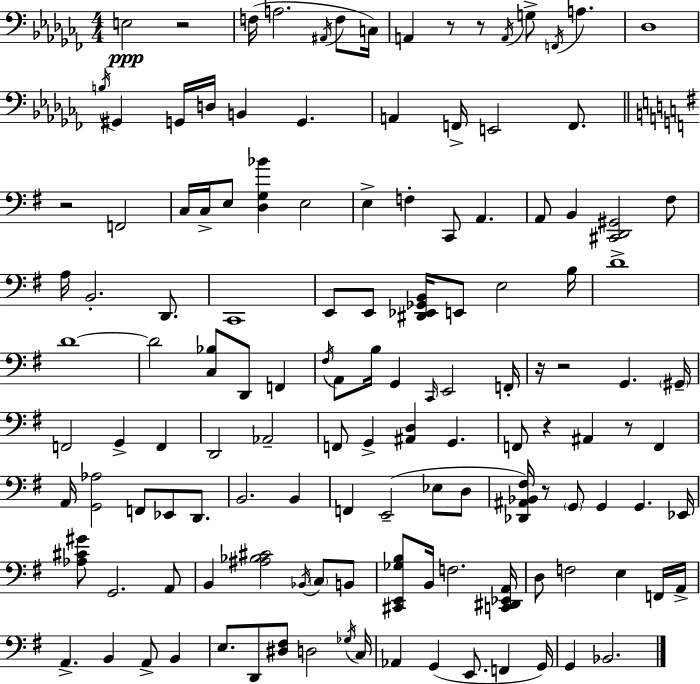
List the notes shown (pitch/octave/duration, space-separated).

E3/h R/h F3/s A3/h. {A#2/s} F3/e C3/s A2/q R/e R/e {A2/s} G3/e {F2/s} A3/q. Db3/w {B3/s} G#2/q G2/s D3/s B2/q G2/q. A2/q F2/s E2/h F2/e. R/h F2/h C3/s C3/s E3/e [D3,G3,Bb4]/q E3/h E3/q F3/q C2/e A2/q. A2/e B2/q [C#2,D2,G#2]/h F#3/e A3/s B2/h. D2/e. C2/w E2/e E2/e [D#2,Eb2,Gb2,B2]/s E2/e E3/h B3/s D4/w D4/w D4/h [C3,Bb3]/e D2/e F2/q {F#3/s} A2/e B3/s G2/q {C2/s} E2/h F2/s R/s R/h G2/q. G#2/s F2/h G2/q F2/q D2/h Ab2/h F2/e G2/q [A#2,D3]/q G2/q. F2/e R/q A#2/q R/e F2/q A2/s [G2,Ab3]/h F2/e Eb2/e D2/e. B2/h. B2/q F2/q E2/h Eb3/e D3/e [Db2,A#2,Bb2,F#3]/s R/e G2/e G2/q G2/q. Eb2/s [Ab3,C#4,G#4]/e G2/h. A2/e B2/q [A#3,Bb3,C#4]/h {Bb2/s} C3/e B2/e [C#2,E2,Gb3,B3]/e B2/s F3/h. [C2,D#2,Eb2,A2]/s D3/e F3/h E3/q F2/s A2/s A2/q. B2/q A2/e B2/q E3/e. D2/e [D#3,F#3]/e D3/h {Gb3/s} C3/s Ab2/q G2/q E2/e. F2/q G2/s G2/q Bb2/h.